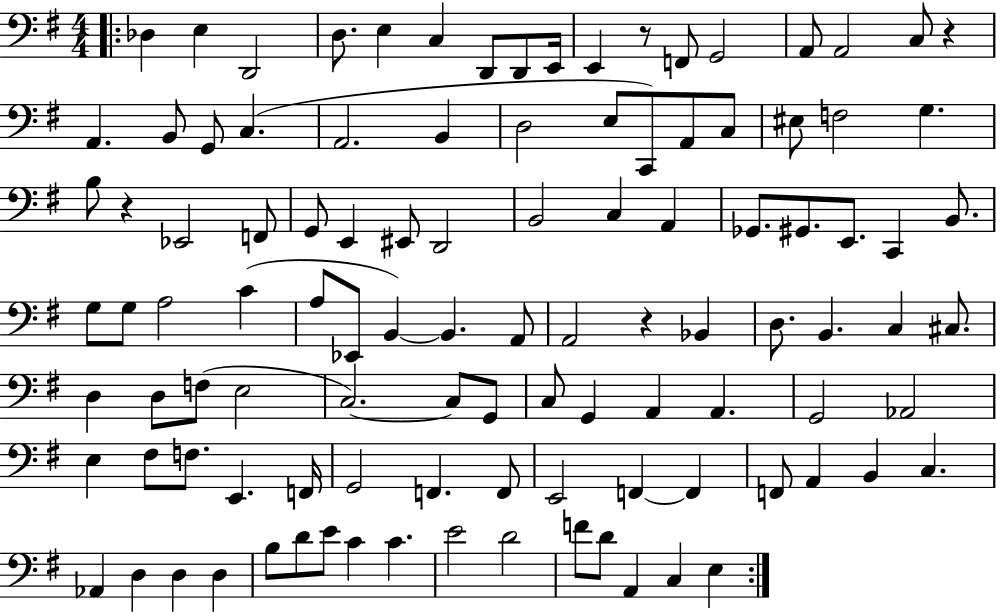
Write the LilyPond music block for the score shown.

{
  \clef bass
  \numericTimeSignature
  \time 4/4
  \key g \major
  \repeat volta 2 { \bar ".|:" des4 e4 d,2 | d8. e4 c4 d,8 d,8 e,16 | e,4 r8 f,8 g,2 | a,8 a,2 c8 r4 | \break a,4. b,8 g,8 c4.( | a,2. b,4 | d2 e8 c,8) a,8 c8 | eis8 f2 g4. | \break b8 r4 ees,2 f,8 | g,8 e,4 eis,8 d,2 | b,2 c4 a,4 | ges,8. gis,8. e,8. c,4 b,8. | \break g8 g8 a2 c'4( | a8 ees,8 b,4~) b,4. a,8 | a,2 r4 bes,4 | d8. b,4. c4 cis8. | \break d4 d8 f8( e2 | c2.~) c8 g,8 | c8 g,4 a,4 a,4. | g,2 aes,2 | \break e4 fis8 f8. e,4. f,16 | g,2 f,4. f,8 | e,2 f,4~ f,4 | f,8 a,4 b,4 c4. | \break aes,4 d4 d4 d4 | b8 d'8 e'8 c'4 c'4. | e'2 d'2 | f'8 d'8 a,4 c4 e4 | \break }
}